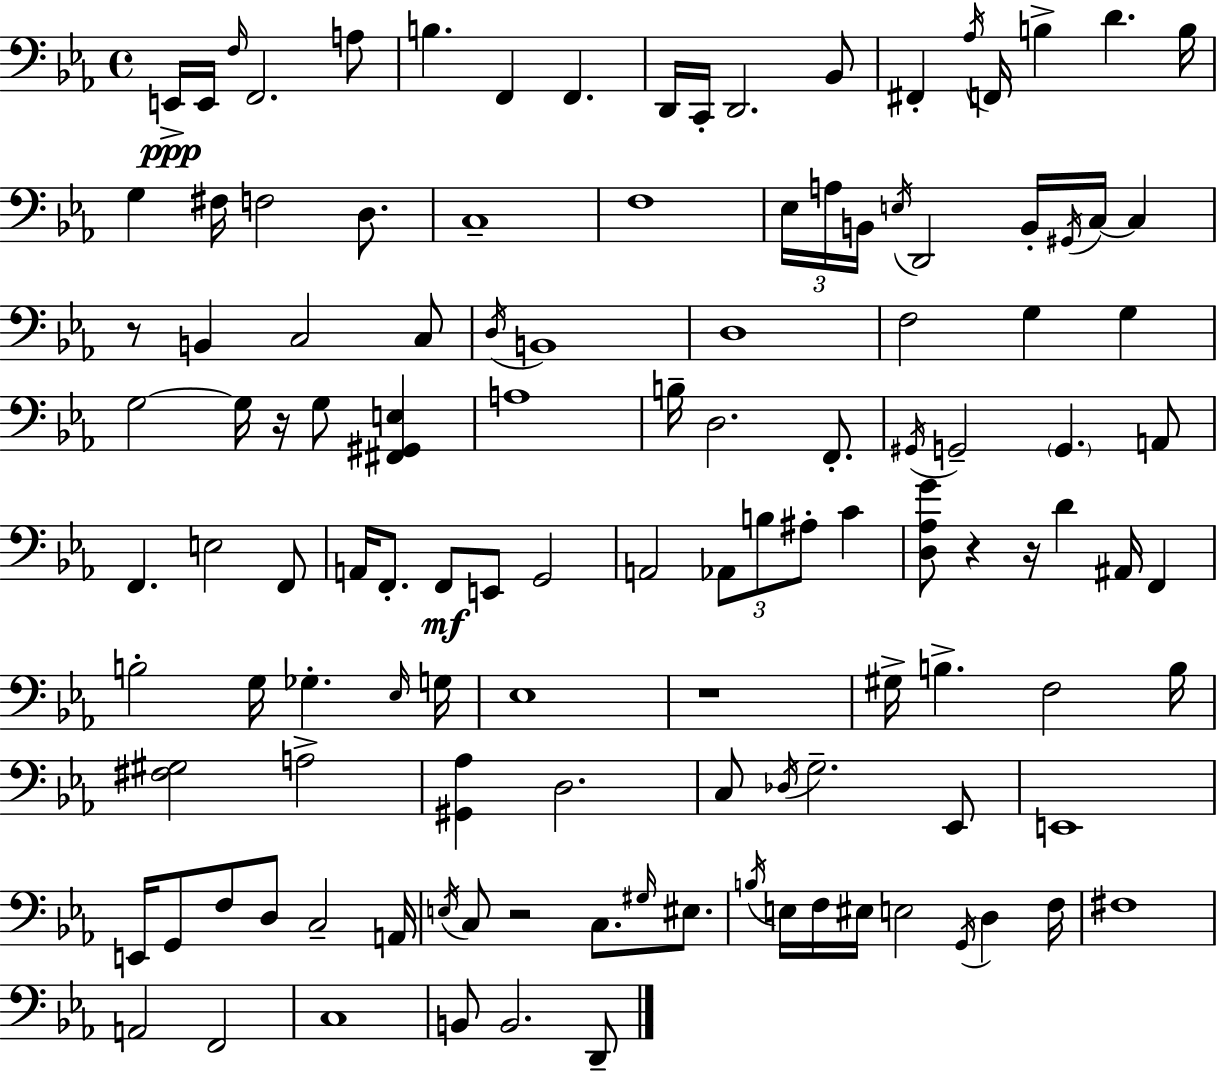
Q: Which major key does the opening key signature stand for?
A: Eb major